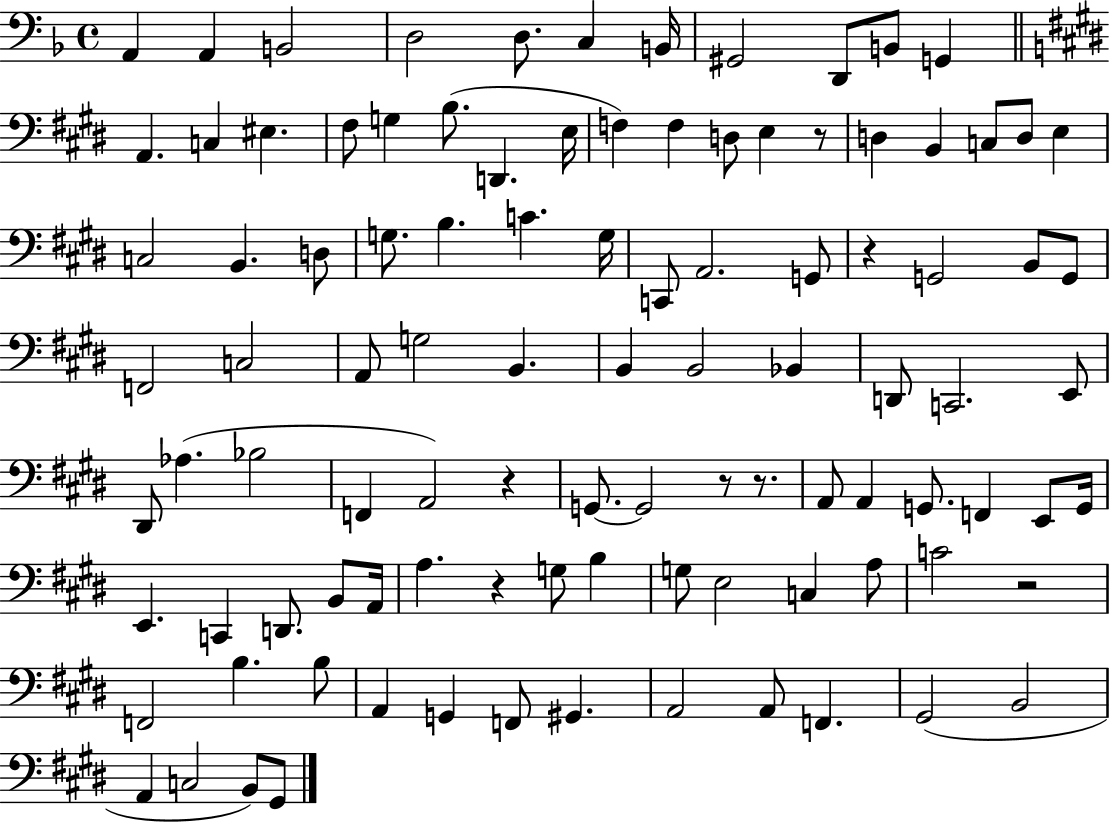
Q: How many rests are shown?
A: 7